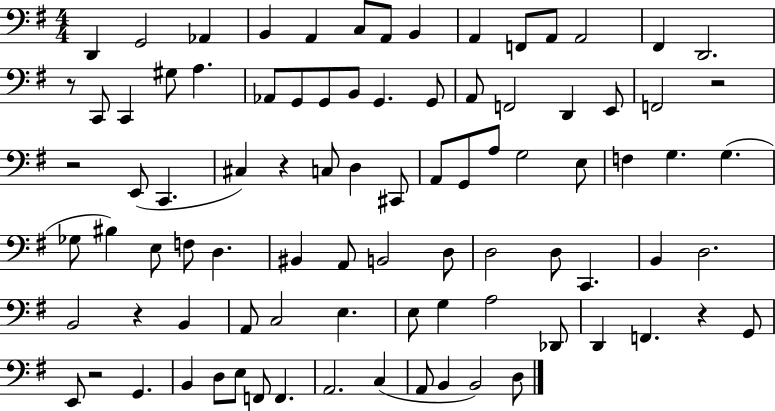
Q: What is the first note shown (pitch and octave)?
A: D2